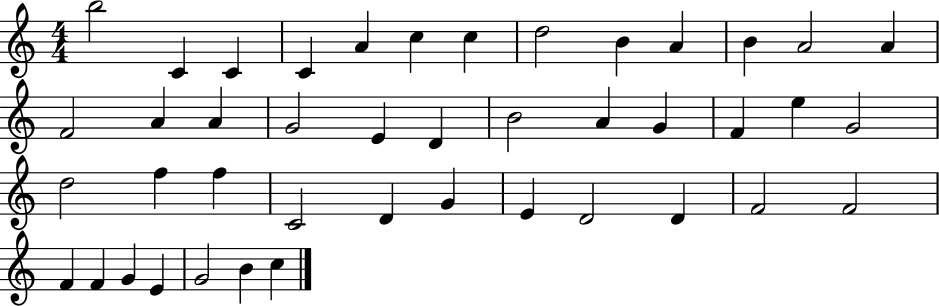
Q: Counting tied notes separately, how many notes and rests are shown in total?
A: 43